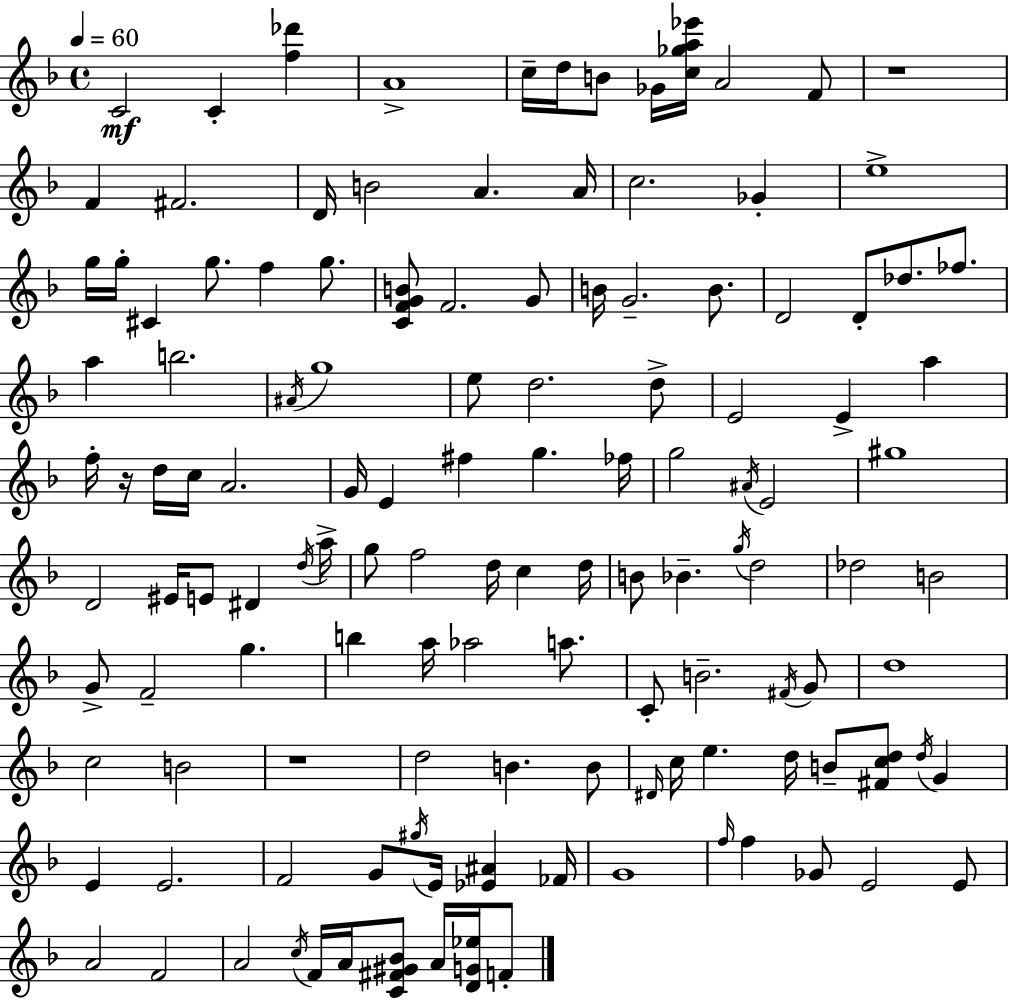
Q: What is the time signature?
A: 4/4